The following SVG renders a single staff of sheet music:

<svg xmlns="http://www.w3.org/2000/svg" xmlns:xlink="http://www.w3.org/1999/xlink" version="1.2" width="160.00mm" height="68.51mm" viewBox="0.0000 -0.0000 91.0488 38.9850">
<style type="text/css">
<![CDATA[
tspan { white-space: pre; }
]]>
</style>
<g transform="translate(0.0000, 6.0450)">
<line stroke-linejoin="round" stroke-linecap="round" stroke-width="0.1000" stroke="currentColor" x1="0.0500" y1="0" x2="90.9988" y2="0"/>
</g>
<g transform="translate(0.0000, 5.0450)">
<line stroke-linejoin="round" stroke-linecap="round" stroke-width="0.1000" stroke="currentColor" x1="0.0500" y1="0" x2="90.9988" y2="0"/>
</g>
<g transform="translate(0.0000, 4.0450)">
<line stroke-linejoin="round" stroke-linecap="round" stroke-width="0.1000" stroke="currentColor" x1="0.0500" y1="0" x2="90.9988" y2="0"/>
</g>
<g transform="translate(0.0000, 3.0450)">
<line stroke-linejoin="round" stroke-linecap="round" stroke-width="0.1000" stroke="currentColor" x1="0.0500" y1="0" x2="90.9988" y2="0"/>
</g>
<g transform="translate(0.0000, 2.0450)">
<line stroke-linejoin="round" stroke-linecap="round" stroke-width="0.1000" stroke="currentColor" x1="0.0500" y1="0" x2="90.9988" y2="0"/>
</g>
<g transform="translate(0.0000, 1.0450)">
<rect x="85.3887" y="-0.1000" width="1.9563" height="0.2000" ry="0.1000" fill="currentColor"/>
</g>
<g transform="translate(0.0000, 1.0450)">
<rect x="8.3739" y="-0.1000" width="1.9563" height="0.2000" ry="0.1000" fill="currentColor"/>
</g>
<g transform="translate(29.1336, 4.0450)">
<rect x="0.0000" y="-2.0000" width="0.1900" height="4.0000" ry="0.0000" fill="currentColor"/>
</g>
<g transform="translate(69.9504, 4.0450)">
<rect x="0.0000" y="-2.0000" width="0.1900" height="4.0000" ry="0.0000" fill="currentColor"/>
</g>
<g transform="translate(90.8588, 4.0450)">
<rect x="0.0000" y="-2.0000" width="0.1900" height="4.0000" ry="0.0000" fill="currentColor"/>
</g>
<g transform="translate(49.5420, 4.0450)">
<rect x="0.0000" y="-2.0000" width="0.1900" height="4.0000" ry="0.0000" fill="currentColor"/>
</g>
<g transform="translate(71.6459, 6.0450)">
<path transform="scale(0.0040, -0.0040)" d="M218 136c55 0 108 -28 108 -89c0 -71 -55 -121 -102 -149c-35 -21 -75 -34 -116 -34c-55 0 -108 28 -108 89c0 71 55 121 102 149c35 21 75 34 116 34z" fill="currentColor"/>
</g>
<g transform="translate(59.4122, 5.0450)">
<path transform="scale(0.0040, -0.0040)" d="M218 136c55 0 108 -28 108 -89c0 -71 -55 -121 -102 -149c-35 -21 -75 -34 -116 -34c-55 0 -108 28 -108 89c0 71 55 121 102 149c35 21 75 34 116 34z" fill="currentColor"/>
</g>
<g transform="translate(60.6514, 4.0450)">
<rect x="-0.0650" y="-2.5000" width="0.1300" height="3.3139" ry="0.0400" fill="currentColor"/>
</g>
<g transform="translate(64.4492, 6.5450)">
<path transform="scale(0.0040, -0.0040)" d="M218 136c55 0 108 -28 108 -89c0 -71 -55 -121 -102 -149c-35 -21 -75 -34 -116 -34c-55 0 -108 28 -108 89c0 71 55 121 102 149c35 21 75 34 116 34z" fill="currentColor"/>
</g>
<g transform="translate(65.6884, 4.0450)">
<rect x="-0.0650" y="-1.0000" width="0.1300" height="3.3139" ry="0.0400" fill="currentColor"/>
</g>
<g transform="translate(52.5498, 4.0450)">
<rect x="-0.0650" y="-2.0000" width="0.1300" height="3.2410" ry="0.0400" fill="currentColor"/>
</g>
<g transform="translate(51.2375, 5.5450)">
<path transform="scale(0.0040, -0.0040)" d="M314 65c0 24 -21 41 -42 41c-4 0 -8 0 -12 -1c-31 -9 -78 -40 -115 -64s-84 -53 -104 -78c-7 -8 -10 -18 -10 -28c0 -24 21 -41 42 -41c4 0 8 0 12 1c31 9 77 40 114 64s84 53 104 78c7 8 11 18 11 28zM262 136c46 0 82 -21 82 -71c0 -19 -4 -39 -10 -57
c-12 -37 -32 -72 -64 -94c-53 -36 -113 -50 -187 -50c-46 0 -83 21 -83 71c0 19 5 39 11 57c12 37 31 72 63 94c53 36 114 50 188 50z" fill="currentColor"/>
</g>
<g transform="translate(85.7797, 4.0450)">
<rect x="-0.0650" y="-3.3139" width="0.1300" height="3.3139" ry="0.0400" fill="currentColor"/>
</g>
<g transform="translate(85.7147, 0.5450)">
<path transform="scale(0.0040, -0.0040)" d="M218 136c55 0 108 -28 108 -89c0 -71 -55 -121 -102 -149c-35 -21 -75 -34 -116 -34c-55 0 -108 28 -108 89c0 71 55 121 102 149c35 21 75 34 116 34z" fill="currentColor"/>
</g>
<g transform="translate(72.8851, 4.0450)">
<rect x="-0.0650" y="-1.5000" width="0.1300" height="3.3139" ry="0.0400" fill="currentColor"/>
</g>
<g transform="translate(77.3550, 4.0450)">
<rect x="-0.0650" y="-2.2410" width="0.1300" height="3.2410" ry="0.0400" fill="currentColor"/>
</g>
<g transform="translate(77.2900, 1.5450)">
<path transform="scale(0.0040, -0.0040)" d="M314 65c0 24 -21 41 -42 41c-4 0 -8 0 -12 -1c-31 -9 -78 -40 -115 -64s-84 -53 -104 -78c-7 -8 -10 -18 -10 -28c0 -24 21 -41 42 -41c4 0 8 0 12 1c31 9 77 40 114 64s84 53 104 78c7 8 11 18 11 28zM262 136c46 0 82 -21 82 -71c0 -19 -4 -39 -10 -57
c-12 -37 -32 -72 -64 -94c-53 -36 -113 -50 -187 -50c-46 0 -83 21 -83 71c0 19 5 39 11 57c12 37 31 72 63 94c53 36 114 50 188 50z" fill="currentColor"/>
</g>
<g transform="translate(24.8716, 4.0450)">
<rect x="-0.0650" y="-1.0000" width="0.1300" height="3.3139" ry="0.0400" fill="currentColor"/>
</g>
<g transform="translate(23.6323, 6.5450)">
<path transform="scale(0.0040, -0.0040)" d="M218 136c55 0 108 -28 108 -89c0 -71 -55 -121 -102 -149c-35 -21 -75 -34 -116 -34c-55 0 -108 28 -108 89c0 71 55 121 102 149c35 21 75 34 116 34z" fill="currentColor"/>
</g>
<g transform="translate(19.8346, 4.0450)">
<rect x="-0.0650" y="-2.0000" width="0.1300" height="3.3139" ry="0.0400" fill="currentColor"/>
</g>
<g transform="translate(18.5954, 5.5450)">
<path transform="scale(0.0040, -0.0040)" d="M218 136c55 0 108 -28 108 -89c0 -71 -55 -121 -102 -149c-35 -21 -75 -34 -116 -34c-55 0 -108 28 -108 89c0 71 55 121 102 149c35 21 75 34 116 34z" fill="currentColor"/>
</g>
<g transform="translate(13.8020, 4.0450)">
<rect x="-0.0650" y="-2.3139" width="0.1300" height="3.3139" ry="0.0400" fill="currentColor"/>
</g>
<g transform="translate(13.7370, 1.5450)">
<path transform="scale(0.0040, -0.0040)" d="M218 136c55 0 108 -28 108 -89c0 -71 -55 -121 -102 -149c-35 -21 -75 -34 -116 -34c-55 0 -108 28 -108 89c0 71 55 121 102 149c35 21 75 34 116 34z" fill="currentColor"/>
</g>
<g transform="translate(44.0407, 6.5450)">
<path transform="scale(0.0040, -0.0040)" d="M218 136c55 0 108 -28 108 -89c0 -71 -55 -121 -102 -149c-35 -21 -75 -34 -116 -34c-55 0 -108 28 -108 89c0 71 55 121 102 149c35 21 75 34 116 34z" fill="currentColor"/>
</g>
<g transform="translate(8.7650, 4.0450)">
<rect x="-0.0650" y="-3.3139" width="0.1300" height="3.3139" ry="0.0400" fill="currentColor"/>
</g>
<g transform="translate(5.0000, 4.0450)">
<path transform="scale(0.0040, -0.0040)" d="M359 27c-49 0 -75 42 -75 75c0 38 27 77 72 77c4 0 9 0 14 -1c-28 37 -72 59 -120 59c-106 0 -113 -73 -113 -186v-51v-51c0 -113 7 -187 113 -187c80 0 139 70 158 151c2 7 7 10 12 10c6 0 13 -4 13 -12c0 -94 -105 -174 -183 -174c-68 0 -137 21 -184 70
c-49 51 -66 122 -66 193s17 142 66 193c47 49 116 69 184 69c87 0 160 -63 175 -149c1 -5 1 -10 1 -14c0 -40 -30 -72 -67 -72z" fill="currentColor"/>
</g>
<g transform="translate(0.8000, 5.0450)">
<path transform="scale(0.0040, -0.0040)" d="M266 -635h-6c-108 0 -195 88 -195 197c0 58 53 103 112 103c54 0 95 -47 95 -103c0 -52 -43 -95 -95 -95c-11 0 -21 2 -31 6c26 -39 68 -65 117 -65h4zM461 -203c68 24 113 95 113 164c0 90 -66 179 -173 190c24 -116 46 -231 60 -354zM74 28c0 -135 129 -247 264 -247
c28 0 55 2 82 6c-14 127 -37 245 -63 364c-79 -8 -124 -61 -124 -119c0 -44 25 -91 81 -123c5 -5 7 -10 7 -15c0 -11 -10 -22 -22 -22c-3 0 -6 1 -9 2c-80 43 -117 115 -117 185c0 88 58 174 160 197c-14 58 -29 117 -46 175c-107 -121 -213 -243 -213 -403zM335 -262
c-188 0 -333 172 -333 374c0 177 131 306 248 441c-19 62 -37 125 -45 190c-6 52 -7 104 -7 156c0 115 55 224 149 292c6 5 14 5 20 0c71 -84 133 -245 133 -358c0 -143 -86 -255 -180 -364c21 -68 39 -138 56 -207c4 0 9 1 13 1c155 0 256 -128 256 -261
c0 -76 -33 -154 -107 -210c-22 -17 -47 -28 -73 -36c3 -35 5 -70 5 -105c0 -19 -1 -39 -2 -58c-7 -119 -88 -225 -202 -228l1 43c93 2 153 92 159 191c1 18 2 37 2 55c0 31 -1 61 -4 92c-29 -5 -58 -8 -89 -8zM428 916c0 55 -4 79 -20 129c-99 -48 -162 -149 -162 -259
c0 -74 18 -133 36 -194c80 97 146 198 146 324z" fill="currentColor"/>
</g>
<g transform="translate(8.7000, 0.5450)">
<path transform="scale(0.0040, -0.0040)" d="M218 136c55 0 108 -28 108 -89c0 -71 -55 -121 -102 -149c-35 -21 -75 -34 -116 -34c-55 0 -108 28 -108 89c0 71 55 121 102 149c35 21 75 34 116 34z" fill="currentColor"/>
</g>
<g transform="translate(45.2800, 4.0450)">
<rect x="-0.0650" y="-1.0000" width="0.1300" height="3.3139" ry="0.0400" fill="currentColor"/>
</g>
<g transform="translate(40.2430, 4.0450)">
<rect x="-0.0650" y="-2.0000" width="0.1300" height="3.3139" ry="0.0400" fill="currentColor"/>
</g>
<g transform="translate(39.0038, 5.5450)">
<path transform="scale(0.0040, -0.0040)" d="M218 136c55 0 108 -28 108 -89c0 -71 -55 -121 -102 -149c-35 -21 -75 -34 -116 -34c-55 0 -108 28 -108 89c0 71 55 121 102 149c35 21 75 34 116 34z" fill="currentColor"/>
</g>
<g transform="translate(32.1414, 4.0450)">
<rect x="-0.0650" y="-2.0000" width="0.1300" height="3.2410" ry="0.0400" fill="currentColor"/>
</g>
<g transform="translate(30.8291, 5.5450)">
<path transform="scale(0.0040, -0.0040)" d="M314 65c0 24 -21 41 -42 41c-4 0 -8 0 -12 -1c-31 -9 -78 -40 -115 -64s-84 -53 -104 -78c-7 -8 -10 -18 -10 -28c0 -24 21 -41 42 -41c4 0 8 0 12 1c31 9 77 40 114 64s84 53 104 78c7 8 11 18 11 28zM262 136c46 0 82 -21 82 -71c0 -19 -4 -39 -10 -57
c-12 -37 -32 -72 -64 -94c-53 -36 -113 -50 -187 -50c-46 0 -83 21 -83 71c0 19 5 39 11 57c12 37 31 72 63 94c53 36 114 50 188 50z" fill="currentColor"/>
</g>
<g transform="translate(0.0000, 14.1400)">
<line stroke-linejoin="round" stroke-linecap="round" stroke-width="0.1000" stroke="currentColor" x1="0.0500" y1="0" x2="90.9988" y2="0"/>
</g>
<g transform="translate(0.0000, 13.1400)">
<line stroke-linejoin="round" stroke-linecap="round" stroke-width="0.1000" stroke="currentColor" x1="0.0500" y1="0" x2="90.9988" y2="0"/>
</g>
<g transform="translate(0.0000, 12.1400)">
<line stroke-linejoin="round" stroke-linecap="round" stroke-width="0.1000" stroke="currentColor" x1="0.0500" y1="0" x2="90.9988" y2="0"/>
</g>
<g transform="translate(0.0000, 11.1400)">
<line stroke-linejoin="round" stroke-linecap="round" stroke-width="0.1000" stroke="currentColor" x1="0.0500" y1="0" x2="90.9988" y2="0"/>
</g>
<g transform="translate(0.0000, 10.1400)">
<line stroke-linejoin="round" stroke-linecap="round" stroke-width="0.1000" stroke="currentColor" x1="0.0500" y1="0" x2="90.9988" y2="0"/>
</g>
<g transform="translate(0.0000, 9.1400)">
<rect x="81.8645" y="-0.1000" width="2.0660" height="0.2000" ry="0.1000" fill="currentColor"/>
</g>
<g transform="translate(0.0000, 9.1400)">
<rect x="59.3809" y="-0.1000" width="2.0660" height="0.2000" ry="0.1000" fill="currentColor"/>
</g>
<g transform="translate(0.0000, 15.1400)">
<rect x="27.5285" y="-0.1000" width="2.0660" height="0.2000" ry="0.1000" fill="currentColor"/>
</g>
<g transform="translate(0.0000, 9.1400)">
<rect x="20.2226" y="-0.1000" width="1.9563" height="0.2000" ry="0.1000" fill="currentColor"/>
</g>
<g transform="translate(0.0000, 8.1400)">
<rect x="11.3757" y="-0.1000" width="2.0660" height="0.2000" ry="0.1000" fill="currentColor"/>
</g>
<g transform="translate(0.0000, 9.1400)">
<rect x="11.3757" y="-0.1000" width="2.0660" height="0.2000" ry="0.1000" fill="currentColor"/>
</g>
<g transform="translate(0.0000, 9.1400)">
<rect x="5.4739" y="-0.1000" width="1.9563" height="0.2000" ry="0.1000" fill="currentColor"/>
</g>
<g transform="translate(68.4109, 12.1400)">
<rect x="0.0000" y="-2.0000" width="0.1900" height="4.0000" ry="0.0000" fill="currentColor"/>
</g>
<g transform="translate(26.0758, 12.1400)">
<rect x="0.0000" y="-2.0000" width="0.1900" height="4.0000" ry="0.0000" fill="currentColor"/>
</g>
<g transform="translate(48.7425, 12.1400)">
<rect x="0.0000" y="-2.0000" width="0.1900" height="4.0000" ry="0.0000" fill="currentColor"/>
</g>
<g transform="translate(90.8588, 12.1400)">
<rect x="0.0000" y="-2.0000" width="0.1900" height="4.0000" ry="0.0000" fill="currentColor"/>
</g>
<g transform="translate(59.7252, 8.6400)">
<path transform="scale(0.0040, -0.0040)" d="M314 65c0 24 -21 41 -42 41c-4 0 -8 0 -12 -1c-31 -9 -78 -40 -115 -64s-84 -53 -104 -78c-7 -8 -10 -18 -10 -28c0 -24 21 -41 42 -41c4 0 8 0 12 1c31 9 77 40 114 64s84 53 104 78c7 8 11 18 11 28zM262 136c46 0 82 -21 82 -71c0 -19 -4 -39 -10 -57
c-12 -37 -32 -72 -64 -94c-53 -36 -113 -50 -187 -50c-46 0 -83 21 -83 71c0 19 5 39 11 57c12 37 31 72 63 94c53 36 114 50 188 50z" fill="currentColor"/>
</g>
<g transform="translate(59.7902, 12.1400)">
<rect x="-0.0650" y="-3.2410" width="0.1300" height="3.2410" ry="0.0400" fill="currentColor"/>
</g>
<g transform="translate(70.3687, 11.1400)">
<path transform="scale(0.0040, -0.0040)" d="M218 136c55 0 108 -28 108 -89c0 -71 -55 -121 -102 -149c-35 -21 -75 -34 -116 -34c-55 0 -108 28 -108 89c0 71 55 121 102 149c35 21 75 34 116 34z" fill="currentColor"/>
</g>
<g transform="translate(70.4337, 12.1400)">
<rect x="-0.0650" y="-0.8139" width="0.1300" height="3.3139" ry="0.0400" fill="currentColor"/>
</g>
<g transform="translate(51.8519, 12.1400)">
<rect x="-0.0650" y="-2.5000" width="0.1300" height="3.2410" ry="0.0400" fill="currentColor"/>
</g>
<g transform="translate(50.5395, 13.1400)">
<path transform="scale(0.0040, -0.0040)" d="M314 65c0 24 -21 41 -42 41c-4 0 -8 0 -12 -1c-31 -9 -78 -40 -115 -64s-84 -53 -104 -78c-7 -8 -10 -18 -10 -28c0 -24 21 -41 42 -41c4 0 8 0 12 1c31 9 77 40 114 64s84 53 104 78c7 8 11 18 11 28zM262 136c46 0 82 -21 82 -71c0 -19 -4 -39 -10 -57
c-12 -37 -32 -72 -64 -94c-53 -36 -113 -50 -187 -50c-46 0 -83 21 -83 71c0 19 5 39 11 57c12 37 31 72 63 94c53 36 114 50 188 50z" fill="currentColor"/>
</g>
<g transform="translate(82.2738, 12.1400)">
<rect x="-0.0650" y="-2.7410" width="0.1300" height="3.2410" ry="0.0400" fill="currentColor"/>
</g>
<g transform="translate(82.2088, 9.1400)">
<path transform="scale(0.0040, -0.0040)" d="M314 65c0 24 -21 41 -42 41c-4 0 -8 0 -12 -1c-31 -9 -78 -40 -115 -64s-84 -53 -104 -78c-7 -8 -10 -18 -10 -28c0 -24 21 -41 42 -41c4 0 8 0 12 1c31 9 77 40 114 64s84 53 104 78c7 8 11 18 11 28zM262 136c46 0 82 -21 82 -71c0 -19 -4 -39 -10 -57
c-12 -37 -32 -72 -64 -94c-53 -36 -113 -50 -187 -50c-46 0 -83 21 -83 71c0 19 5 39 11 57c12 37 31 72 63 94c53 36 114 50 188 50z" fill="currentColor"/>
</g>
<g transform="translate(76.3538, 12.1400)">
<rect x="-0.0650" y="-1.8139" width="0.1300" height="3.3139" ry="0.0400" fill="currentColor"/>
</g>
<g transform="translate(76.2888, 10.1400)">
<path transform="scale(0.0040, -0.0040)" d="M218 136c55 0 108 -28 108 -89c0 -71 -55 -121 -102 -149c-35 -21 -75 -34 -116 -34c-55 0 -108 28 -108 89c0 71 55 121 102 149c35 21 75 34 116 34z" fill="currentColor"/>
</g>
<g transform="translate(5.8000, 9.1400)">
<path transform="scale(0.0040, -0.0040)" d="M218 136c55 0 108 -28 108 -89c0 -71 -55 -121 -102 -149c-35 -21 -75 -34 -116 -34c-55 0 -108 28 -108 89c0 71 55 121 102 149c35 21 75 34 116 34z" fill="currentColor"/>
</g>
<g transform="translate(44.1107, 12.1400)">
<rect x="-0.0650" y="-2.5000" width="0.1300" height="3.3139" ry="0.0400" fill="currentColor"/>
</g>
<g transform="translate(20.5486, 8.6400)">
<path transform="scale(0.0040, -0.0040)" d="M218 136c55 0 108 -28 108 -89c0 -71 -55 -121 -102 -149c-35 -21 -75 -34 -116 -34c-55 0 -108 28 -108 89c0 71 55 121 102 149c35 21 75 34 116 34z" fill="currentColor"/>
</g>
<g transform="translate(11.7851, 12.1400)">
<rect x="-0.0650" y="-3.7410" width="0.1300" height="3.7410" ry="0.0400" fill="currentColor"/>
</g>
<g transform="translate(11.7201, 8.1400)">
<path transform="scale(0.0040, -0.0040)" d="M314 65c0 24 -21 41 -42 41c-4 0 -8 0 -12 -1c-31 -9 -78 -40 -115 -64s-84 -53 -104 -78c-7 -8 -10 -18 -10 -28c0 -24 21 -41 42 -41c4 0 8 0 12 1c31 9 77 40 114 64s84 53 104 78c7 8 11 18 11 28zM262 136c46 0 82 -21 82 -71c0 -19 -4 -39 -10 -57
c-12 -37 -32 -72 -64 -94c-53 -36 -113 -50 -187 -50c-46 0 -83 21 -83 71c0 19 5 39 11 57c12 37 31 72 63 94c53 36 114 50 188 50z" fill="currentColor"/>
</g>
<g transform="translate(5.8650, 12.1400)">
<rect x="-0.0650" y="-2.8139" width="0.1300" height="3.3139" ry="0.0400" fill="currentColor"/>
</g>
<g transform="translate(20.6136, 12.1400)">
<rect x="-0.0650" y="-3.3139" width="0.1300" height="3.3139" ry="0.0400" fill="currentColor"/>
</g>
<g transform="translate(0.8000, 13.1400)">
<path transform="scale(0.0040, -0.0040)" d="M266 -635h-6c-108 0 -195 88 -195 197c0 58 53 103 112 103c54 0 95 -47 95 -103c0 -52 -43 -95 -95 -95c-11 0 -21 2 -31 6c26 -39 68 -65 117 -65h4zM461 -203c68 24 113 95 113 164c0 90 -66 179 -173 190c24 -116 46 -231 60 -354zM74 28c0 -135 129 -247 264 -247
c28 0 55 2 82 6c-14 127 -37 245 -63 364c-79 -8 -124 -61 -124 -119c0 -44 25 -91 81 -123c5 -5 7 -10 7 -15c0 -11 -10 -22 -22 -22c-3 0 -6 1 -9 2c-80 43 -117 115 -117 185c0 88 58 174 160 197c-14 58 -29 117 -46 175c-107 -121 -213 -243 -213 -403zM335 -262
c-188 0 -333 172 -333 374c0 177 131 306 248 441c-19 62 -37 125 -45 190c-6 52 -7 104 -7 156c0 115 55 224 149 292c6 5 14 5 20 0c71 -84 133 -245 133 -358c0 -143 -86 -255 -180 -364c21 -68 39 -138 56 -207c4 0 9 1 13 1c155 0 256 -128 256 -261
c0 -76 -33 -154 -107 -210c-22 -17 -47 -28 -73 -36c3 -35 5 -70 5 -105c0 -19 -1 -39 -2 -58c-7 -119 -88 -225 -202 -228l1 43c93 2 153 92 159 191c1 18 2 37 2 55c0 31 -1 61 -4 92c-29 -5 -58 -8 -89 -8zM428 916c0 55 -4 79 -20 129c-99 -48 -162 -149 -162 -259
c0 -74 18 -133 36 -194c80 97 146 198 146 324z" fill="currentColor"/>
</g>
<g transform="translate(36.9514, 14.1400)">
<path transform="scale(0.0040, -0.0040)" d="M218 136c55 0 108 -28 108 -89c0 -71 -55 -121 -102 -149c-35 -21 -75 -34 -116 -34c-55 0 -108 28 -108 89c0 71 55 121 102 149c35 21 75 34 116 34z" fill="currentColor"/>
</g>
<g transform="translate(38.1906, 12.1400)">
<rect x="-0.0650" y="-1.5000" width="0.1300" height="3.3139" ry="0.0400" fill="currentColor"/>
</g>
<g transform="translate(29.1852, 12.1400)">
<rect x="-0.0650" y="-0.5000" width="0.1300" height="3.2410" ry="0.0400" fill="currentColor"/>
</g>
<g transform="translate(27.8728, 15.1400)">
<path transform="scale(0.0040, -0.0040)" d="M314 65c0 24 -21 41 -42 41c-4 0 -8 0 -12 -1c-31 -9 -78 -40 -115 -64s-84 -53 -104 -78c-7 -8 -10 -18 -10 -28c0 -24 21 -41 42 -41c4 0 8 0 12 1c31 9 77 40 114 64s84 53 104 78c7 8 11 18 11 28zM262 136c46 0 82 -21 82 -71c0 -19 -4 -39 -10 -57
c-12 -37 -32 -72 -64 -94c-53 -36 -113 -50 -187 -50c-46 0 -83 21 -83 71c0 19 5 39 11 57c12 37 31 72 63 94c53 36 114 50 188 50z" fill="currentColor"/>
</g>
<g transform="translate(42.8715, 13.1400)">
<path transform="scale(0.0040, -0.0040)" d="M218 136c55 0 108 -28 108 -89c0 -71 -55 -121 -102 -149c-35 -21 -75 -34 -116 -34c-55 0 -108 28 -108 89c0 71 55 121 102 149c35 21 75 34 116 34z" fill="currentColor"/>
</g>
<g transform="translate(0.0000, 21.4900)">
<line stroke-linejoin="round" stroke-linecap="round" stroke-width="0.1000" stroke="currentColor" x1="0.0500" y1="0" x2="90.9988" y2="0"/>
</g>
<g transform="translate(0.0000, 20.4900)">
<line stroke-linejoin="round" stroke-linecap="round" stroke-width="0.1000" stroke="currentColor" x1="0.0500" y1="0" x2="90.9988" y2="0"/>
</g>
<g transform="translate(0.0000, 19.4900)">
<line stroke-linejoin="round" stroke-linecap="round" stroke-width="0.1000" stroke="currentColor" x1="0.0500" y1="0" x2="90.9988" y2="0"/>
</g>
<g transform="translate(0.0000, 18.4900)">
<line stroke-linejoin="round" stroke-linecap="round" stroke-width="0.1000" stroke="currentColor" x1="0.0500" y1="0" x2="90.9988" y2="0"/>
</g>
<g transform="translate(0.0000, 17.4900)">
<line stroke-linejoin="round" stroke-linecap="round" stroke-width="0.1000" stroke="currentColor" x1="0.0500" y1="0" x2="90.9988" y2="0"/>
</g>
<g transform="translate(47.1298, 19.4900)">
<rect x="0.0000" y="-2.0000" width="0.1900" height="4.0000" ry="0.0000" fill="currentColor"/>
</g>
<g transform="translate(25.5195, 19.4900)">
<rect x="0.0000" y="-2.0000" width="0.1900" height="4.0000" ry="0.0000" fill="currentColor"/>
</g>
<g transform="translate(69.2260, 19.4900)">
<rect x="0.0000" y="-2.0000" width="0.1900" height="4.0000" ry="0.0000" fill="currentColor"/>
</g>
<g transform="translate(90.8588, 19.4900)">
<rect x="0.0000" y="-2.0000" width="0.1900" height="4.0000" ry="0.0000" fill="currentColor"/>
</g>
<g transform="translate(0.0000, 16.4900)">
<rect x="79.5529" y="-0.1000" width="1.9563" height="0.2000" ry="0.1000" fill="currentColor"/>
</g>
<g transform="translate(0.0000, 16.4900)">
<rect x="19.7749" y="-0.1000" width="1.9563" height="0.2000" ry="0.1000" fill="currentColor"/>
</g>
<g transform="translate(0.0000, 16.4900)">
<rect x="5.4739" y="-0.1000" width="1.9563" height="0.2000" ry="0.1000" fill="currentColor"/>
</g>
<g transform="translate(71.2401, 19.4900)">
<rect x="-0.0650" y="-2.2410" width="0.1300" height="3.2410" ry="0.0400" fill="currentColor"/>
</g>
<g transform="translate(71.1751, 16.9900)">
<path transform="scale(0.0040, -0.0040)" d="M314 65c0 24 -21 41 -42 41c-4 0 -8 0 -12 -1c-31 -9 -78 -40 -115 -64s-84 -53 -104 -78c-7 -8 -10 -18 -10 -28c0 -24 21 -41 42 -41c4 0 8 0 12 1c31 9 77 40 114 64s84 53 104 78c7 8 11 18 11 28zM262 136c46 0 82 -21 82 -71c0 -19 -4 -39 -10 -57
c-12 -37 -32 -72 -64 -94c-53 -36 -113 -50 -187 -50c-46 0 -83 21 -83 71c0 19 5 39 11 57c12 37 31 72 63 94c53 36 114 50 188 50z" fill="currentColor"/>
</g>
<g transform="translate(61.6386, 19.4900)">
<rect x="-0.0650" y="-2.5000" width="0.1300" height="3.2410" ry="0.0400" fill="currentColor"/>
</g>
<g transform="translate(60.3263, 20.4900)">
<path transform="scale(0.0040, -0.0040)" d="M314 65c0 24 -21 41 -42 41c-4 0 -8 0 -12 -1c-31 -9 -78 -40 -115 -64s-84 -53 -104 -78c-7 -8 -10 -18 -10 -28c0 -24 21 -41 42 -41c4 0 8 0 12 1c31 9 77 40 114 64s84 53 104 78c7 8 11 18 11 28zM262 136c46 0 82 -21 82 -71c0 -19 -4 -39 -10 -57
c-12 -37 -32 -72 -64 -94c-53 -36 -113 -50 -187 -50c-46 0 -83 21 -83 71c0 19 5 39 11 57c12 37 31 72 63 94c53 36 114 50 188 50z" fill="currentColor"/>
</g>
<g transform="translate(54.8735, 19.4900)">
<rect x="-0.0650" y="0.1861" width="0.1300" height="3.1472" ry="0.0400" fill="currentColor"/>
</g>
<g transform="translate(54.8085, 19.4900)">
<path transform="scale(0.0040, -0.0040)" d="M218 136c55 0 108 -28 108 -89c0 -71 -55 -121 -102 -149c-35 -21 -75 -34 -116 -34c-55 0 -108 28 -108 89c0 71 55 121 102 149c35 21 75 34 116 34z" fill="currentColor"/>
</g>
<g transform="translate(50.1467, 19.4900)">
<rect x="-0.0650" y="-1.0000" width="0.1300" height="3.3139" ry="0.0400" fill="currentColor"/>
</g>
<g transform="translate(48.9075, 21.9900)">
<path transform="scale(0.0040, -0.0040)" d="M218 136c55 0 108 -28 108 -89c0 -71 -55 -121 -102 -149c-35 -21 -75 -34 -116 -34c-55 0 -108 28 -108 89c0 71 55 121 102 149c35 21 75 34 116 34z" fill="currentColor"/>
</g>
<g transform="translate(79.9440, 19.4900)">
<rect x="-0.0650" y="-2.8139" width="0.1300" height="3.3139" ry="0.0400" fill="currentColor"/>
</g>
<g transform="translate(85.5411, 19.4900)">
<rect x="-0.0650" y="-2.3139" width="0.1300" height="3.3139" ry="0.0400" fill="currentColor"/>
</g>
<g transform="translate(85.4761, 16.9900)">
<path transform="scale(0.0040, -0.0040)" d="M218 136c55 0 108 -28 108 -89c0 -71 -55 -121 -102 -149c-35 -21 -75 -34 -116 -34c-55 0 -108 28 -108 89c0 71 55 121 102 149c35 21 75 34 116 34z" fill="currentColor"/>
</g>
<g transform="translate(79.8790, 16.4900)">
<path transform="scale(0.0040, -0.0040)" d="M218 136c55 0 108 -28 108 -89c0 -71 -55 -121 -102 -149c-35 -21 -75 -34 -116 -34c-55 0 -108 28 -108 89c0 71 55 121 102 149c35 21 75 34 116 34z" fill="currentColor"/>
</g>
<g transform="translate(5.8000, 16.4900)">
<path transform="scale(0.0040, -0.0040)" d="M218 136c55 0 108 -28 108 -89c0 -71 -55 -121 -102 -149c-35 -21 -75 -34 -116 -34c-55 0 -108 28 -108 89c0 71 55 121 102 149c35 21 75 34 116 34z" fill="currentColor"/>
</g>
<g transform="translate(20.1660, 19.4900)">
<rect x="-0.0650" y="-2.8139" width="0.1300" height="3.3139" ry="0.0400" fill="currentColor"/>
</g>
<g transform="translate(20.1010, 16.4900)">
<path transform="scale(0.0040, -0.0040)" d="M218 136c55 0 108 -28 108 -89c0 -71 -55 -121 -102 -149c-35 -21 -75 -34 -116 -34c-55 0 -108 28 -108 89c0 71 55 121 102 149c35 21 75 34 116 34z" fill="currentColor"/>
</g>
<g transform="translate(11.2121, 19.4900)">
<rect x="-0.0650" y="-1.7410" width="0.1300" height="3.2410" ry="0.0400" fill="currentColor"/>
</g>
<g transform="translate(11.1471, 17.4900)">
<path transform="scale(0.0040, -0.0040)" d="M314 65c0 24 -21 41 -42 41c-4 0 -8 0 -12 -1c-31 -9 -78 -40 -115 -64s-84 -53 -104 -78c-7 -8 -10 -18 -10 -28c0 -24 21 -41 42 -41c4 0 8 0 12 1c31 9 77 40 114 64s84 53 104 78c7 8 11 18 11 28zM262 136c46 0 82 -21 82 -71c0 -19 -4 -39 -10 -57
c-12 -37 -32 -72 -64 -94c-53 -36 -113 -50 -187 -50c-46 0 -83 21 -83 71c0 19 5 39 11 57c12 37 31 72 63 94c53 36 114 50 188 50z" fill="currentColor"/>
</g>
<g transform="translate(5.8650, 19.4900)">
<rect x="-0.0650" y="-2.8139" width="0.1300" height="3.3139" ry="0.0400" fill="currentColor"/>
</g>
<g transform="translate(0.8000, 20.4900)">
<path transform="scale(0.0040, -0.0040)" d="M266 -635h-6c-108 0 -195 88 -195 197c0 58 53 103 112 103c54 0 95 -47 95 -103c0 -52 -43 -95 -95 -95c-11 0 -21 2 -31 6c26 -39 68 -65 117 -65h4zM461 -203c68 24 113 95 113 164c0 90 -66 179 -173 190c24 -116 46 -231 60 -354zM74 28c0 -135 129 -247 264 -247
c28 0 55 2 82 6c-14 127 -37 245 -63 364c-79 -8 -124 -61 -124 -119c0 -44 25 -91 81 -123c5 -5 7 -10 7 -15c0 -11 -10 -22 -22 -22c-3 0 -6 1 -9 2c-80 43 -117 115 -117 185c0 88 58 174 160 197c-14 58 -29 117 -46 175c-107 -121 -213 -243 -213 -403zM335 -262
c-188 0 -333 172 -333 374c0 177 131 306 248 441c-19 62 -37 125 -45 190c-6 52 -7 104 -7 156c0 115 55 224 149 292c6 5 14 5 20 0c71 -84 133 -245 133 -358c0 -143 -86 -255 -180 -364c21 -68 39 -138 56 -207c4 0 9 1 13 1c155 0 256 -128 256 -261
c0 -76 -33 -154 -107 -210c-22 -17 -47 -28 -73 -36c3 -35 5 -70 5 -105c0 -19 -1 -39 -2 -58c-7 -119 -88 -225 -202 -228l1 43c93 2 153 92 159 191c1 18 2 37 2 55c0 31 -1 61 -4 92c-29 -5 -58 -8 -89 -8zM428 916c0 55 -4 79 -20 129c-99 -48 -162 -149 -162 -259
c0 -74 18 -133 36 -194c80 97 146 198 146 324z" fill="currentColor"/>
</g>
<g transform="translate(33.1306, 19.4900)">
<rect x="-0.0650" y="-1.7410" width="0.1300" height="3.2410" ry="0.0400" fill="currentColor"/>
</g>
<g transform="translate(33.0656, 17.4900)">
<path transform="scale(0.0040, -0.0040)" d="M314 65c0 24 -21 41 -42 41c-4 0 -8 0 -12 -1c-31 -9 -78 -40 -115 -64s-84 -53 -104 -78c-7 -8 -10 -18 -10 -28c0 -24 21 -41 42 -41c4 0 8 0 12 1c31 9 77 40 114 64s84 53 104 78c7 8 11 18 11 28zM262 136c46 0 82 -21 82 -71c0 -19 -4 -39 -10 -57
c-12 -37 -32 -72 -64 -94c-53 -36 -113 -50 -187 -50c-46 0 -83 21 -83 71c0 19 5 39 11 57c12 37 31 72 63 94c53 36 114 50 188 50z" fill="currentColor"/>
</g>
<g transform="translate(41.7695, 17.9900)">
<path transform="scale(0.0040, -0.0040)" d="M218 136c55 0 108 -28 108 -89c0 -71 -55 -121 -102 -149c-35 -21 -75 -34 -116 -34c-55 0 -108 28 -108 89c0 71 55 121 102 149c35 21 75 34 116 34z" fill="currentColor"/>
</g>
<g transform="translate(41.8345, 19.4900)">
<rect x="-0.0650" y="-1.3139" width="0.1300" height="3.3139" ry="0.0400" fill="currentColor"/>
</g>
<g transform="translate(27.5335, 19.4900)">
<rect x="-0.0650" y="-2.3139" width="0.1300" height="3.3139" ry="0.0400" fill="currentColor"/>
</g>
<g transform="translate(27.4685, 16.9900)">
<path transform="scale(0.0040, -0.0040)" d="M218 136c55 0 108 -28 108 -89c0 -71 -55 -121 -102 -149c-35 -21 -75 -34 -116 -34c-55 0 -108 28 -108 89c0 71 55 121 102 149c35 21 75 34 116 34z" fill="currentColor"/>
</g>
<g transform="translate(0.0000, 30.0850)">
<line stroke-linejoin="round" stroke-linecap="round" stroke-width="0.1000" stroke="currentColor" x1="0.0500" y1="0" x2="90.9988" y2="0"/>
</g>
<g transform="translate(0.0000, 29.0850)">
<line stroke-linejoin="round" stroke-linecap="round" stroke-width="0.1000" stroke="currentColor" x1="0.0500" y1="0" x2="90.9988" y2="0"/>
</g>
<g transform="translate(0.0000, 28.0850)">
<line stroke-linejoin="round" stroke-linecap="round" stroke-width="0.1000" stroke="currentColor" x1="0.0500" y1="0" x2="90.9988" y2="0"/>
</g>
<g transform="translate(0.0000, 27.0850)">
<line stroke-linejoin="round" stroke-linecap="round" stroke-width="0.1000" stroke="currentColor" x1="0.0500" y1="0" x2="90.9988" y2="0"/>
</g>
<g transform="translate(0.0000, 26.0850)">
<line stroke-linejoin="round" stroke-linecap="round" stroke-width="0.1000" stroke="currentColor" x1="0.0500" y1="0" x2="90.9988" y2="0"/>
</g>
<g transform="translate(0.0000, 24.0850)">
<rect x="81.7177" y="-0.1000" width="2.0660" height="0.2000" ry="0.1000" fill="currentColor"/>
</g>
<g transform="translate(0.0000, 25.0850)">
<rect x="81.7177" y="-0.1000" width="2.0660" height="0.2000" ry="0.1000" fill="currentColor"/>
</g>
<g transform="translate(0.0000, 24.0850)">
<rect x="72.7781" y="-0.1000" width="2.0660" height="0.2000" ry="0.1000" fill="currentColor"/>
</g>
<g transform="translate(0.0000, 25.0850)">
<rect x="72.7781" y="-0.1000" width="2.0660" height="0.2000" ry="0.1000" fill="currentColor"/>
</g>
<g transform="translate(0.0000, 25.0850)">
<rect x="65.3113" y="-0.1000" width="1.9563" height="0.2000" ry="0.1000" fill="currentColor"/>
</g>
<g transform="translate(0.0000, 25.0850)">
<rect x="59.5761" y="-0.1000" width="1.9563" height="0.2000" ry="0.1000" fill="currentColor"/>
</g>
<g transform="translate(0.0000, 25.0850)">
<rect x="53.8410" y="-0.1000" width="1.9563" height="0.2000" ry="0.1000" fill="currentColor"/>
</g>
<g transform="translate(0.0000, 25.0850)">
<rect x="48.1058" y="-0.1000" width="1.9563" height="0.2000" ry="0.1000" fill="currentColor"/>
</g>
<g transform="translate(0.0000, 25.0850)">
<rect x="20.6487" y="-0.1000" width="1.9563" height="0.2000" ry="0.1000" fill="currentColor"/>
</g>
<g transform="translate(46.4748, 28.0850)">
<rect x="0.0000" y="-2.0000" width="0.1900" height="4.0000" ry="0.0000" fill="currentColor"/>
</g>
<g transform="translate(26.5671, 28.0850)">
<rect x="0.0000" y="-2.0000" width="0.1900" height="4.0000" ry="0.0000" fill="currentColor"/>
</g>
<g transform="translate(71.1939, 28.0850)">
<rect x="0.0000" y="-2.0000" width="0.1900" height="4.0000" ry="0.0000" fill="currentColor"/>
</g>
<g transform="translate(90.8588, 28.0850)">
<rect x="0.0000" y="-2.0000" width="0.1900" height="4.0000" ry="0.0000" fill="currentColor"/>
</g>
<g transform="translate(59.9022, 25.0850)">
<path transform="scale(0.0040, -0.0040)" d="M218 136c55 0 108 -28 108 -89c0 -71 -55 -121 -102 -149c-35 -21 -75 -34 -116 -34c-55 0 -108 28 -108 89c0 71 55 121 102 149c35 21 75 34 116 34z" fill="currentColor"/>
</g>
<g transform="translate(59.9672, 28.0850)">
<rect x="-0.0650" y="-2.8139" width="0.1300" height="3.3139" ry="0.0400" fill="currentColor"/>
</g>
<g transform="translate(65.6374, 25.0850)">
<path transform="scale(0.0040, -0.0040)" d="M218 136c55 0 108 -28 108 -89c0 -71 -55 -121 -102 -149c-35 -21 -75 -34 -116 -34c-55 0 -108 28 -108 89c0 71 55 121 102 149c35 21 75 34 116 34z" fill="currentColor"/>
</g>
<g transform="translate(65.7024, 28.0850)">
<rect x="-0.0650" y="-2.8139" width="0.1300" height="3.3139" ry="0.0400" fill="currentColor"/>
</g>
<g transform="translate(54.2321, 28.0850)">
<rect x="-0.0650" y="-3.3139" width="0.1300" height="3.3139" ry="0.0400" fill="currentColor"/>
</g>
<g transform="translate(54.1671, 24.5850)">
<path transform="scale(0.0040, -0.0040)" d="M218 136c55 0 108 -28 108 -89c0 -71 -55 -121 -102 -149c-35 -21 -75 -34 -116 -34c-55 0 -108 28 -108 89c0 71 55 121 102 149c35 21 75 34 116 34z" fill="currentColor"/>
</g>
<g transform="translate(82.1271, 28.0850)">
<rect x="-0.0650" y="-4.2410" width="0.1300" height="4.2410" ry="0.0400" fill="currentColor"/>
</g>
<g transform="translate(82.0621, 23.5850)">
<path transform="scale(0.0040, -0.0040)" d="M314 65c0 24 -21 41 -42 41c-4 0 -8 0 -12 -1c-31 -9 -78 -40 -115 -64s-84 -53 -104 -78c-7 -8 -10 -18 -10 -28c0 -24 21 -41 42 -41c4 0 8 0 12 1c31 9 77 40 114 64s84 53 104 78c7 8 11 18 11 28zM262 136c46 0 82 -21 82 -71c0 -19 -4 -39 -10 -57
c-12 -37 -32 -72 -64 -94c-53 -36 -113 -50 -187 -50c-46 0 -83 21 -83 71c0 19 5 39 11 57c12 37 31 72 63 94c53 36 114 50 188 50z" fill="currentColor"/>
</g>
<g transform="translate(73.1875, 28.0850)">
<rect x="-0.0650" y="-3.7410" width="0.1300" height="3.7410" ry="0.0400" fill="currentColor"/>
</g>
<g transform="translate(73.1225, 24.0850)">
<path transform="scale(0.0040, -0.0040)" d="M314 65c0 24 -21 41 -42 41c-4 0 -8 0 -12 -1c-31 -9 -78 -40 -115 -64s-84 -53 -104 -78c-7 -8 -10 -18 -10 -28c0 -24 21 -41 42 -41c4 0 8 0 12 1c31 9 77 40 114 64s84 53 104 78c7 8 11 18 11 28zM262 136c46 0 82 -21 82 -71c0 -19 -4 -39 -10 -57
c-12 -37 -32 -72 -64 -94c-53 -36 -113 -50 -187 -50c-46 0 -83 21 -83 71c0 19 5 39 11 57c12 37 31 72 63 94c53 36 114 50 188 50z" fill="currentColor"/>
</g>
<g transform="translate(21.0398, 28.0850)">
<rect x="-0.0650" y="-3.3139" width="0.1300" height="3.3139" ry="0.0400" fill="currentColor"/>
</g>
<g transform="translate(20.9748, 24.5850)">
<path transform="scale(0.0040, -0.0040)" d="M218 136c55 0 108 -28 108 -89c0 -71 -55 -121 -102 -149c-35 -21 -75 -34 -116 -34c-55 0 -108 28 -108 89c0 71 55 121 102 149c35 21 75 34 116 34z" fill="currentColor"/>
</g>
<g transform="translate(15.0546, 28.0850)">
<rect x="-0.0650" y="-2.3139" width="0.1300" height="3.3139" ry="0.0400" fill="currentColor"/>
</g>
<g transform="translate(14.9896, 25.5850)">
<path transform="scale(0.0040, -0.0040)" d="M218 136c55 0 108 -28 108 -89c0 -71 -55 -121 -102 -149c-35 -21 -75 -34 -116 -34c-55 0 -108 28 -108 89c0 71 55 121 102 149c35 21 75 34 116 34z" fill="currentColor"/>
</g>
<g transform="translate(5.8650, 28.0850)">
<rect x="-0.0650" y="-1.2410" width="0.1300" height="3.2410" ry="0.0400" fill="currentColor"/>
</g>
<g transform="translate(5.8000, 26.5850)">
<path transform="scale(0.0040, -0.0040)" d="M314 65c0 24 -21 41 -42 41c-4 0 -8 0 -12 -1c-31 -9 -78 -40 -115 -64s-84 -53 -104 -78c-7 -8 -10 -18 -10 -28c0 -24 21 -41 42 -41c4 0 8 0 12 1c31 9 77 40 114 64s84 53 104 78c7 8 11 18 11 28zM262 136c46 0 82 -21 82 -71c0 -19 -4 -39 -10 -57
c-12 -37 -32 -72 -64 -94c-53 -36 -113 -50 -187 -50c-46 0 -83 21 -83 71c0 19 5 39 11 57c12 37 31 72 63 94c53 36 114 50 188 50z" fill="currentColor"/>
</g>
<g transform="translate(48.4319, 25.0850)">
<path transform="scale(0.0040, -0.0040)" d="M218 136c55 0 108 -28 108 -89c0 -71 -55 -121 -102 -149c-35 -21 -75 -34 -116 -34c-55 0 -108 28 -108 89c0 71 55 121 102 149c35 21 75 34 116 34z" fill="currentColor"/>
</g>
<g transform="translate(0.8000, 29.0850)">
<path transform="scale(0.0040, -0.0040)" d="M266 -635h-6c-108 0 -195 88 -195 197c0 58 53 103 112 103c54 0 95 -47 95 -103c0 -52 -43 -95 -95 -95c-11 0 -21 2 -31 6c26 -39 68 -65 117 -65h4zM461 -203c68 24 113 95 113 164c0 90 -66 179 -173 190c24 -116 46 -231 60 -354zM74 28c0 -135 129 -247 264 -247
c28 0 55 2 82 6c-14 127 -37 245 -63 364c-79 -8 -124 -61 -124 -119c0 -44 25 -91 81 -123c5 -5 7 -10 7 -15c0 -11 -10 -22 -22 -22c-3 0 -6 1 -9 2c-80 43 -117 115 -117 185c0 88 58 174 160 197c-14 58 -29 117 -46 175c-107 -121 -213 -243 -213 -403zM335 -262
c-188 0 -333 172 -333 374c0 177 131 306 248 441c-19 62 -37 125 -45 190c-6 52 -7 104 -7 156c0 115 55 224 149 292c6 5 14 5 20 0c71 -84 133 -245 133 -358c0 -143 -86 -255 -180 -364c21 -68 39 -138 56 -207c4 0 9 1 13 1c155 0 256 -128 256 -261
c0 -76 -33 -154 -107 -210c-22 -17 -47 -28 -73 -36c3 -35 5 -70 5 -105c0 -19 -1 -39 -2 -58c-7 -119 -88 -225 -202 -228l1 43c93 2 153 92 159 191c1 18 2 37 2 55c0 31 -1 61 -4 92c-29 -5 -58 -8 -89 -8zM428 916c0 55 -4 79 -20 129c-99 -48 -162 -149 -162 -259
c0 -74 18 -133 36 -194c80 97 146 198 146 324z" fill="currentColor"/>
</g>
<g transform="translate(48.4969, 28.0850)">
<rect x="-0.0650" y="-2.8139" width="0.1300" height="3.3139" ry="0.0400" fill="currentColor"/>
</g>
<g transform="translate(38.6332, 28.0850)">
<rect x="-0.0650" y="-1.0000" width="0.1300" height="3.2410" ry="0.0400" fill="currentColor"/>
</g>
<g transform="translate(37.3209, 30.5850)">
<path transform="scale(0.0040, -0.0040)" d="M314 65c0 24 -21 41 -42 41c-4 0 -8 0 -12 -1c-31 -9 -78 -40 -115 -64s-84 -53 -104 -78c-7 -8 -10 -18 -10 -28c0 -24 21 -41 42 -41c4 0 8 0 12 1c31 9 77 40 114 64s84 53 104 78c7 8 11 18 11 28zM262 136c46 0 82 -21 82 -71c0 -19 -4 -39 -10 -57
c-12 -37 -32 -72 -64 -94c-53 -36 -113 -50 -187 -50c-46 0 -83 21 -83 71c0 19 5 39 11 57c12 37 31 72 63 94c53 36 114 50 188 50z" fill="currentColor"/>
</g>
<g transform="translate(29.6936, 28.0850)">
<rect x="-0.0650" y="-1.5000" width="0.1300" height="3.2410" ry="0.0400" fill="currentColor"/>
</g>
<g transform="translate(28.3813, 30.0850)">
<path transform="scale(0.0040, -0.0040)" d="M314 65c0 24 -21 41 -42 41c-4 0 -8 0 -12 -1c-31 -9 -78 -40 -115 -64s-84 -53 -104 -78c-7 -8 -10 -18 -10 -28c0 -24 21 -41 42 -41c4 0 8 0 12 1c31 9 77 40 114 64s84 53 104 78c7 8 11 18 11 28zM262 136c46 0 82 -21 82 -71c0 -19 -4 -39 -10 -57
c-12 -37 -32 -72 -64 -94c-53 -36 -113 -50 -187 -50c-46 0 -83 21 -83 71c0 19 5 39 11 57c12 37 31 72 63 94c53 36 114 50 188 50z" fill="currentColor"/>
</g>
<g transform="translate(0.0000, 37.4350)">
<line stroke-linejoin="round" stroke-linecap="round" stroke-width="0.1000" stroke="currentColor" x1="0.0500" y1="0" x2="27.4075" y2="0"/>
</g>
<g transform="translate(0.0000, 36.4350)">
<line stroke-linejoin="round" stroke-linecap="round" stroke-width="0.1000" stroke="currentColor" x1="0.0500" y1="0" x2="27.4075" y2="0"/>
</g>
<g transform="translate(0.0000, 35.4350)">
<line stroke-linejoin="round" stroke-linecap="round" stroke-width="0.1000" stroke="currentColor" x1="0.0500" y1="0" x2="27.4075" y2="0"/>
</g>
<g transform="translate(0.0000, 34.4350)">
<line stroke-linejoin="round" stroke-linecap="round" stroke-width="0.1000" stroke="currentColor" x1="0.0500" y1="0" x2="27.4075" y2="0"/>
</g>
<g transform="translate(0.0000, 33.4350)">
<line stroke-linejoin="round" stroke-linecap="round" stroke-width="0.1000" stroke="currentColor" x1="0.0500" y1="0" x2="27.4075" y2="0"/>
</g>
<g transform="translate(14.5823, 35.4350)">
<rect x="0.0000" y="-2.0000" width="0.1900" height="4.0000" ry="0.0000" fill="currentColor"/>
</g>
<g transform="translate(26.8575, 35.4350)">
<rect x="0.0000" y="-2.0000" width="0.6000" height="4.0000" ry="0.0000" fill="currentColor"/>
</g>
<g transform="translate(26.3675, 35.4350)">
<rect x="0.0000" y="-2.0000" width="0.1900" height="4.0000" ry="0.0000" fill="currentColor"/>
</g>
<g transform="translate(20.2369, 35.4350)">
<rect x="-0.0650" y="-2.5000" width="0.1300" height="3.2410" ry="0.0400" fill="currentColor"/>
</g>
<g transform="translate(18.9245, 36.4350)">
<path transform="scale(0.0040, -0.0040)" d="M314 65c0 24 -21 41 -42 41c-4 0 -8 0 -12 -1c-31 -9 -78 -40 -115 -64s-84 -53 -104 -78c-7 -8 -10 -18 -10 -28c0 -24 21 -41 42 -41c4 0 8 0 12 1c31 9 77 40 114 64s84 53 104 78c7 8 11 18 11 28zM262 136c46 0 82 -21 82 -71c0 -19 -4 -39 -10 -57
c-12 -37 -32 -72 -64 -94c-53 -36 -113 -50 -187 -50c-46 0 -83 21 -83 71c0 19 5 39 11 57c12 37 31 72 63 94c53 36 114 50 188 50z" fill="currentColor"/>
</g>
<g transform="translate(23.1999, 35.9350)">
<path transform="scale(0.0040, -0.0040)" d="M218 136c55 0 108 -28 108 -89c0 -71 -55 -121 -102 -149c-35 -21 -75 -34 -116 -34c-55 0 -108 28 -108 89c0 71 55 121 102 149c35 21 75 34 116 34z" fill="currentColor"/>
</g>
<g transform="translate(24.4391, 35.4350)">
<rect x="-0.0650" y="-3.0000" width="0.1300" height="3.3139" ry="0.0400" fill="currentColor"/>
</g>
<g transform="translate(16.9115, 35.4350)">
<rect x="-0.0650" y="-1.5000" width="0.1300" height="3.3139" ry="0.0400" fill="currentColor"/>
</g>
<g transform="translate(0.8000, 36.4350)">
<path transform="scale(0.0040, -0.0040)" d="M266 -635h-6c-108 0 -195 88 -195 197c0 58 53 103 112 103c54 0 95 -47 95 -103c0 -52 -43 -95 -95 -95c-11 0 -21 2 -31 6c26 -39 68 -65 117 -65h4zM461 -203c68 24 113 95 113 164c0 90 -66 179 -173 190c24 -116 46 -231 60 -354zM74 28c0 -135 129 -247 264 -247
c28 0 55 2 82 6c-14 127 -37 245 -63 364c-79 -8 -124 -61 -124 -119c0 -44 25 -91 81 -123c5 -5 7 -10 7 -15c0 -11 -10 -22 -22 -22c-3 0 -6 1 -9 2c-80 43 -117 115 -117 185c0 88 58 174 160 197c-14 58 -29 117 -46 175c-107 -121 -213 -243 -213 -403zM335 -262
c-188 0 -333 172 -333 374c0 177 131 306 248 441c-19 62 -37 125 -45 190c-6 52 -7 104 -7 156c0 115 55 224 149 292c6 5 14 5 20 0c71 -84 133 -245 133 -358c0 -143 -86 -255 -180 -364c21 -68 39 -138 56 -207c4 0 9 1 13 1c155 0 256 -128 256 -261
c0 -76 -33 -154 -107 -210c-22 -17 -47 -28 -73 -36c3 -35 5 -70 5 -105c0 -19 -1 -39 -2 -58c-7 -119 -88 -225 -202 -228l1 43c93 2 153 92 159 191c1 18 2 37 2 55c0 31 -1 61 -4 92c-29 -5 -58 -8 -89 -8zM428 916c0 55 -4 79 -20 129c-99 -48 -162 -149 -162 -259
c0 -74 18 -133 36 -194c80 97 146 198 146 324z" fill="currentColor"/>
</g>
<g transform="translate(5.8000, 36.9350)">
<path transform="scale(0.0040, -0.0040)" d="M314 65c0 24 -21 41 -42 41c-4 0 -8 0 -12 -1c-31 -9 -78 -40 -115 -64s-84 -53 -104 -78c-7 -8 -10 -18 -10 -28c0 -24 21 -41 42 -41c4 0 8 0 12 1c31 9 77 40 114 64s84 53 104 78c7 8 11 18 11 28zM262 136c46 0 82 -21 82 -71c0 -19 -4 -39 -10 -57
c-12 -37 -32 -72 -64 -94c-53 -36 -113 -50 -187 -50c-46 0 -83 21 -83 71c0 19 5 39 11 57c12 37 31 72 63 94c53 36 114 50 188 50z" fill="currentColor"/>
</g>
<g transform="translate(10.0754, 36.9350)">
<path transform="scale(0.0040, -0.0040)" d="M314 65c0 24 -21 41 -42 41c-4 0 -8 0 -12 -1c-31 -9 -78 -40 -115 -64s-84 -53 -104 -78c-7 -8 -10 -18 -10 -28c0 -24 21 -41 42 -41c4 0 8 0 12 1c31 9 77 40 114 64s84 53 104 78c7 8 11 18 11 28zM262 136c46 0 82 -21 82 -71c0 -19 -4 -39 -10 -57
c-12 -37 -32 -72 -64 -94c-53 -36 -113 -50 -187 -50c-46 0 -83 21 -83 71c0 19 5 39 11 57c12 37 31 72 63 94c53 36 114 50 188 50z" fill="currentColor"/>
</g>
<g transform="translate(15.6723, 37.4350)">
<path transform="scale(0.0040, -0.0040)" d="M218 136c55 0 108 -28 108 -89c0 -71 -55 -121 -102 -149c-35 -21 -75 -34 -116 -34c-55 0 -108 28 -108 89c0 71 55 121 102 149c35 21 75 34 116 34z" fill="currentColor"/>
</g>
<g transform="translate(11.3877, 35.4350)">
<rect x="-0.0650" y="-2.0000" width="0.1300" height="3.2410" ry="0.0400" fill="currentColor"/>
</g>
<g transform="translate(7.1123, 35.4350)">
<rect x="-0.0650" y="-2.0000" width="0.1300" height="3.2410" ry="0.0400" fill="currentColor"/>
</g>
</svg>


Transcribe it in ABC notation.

X:1
T:
M:C
L:1/8
K:C
b2 g2 F2 D2 | F4 F2 D2 | F4 G2 D2 | E2 g4 b2 |
a2 c'4 b2 | C4 E2 G2 | G4 b4 | d2 f2 a4 |
a2 f4 a2 | g2 f4 e2 | D2 B2 G4 | g4 a2 g2 |
e4 g2 b2 | E4 D4 | a2 b2 a2 a2 | c'4 d'4 |
F4 F4 | E2 G4 A2 |]